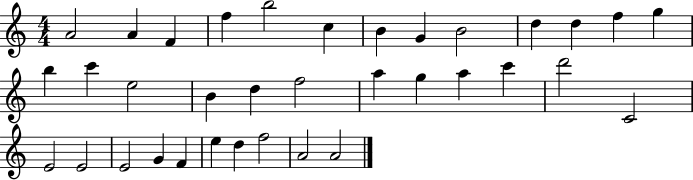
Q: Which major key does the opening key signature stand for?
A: C major